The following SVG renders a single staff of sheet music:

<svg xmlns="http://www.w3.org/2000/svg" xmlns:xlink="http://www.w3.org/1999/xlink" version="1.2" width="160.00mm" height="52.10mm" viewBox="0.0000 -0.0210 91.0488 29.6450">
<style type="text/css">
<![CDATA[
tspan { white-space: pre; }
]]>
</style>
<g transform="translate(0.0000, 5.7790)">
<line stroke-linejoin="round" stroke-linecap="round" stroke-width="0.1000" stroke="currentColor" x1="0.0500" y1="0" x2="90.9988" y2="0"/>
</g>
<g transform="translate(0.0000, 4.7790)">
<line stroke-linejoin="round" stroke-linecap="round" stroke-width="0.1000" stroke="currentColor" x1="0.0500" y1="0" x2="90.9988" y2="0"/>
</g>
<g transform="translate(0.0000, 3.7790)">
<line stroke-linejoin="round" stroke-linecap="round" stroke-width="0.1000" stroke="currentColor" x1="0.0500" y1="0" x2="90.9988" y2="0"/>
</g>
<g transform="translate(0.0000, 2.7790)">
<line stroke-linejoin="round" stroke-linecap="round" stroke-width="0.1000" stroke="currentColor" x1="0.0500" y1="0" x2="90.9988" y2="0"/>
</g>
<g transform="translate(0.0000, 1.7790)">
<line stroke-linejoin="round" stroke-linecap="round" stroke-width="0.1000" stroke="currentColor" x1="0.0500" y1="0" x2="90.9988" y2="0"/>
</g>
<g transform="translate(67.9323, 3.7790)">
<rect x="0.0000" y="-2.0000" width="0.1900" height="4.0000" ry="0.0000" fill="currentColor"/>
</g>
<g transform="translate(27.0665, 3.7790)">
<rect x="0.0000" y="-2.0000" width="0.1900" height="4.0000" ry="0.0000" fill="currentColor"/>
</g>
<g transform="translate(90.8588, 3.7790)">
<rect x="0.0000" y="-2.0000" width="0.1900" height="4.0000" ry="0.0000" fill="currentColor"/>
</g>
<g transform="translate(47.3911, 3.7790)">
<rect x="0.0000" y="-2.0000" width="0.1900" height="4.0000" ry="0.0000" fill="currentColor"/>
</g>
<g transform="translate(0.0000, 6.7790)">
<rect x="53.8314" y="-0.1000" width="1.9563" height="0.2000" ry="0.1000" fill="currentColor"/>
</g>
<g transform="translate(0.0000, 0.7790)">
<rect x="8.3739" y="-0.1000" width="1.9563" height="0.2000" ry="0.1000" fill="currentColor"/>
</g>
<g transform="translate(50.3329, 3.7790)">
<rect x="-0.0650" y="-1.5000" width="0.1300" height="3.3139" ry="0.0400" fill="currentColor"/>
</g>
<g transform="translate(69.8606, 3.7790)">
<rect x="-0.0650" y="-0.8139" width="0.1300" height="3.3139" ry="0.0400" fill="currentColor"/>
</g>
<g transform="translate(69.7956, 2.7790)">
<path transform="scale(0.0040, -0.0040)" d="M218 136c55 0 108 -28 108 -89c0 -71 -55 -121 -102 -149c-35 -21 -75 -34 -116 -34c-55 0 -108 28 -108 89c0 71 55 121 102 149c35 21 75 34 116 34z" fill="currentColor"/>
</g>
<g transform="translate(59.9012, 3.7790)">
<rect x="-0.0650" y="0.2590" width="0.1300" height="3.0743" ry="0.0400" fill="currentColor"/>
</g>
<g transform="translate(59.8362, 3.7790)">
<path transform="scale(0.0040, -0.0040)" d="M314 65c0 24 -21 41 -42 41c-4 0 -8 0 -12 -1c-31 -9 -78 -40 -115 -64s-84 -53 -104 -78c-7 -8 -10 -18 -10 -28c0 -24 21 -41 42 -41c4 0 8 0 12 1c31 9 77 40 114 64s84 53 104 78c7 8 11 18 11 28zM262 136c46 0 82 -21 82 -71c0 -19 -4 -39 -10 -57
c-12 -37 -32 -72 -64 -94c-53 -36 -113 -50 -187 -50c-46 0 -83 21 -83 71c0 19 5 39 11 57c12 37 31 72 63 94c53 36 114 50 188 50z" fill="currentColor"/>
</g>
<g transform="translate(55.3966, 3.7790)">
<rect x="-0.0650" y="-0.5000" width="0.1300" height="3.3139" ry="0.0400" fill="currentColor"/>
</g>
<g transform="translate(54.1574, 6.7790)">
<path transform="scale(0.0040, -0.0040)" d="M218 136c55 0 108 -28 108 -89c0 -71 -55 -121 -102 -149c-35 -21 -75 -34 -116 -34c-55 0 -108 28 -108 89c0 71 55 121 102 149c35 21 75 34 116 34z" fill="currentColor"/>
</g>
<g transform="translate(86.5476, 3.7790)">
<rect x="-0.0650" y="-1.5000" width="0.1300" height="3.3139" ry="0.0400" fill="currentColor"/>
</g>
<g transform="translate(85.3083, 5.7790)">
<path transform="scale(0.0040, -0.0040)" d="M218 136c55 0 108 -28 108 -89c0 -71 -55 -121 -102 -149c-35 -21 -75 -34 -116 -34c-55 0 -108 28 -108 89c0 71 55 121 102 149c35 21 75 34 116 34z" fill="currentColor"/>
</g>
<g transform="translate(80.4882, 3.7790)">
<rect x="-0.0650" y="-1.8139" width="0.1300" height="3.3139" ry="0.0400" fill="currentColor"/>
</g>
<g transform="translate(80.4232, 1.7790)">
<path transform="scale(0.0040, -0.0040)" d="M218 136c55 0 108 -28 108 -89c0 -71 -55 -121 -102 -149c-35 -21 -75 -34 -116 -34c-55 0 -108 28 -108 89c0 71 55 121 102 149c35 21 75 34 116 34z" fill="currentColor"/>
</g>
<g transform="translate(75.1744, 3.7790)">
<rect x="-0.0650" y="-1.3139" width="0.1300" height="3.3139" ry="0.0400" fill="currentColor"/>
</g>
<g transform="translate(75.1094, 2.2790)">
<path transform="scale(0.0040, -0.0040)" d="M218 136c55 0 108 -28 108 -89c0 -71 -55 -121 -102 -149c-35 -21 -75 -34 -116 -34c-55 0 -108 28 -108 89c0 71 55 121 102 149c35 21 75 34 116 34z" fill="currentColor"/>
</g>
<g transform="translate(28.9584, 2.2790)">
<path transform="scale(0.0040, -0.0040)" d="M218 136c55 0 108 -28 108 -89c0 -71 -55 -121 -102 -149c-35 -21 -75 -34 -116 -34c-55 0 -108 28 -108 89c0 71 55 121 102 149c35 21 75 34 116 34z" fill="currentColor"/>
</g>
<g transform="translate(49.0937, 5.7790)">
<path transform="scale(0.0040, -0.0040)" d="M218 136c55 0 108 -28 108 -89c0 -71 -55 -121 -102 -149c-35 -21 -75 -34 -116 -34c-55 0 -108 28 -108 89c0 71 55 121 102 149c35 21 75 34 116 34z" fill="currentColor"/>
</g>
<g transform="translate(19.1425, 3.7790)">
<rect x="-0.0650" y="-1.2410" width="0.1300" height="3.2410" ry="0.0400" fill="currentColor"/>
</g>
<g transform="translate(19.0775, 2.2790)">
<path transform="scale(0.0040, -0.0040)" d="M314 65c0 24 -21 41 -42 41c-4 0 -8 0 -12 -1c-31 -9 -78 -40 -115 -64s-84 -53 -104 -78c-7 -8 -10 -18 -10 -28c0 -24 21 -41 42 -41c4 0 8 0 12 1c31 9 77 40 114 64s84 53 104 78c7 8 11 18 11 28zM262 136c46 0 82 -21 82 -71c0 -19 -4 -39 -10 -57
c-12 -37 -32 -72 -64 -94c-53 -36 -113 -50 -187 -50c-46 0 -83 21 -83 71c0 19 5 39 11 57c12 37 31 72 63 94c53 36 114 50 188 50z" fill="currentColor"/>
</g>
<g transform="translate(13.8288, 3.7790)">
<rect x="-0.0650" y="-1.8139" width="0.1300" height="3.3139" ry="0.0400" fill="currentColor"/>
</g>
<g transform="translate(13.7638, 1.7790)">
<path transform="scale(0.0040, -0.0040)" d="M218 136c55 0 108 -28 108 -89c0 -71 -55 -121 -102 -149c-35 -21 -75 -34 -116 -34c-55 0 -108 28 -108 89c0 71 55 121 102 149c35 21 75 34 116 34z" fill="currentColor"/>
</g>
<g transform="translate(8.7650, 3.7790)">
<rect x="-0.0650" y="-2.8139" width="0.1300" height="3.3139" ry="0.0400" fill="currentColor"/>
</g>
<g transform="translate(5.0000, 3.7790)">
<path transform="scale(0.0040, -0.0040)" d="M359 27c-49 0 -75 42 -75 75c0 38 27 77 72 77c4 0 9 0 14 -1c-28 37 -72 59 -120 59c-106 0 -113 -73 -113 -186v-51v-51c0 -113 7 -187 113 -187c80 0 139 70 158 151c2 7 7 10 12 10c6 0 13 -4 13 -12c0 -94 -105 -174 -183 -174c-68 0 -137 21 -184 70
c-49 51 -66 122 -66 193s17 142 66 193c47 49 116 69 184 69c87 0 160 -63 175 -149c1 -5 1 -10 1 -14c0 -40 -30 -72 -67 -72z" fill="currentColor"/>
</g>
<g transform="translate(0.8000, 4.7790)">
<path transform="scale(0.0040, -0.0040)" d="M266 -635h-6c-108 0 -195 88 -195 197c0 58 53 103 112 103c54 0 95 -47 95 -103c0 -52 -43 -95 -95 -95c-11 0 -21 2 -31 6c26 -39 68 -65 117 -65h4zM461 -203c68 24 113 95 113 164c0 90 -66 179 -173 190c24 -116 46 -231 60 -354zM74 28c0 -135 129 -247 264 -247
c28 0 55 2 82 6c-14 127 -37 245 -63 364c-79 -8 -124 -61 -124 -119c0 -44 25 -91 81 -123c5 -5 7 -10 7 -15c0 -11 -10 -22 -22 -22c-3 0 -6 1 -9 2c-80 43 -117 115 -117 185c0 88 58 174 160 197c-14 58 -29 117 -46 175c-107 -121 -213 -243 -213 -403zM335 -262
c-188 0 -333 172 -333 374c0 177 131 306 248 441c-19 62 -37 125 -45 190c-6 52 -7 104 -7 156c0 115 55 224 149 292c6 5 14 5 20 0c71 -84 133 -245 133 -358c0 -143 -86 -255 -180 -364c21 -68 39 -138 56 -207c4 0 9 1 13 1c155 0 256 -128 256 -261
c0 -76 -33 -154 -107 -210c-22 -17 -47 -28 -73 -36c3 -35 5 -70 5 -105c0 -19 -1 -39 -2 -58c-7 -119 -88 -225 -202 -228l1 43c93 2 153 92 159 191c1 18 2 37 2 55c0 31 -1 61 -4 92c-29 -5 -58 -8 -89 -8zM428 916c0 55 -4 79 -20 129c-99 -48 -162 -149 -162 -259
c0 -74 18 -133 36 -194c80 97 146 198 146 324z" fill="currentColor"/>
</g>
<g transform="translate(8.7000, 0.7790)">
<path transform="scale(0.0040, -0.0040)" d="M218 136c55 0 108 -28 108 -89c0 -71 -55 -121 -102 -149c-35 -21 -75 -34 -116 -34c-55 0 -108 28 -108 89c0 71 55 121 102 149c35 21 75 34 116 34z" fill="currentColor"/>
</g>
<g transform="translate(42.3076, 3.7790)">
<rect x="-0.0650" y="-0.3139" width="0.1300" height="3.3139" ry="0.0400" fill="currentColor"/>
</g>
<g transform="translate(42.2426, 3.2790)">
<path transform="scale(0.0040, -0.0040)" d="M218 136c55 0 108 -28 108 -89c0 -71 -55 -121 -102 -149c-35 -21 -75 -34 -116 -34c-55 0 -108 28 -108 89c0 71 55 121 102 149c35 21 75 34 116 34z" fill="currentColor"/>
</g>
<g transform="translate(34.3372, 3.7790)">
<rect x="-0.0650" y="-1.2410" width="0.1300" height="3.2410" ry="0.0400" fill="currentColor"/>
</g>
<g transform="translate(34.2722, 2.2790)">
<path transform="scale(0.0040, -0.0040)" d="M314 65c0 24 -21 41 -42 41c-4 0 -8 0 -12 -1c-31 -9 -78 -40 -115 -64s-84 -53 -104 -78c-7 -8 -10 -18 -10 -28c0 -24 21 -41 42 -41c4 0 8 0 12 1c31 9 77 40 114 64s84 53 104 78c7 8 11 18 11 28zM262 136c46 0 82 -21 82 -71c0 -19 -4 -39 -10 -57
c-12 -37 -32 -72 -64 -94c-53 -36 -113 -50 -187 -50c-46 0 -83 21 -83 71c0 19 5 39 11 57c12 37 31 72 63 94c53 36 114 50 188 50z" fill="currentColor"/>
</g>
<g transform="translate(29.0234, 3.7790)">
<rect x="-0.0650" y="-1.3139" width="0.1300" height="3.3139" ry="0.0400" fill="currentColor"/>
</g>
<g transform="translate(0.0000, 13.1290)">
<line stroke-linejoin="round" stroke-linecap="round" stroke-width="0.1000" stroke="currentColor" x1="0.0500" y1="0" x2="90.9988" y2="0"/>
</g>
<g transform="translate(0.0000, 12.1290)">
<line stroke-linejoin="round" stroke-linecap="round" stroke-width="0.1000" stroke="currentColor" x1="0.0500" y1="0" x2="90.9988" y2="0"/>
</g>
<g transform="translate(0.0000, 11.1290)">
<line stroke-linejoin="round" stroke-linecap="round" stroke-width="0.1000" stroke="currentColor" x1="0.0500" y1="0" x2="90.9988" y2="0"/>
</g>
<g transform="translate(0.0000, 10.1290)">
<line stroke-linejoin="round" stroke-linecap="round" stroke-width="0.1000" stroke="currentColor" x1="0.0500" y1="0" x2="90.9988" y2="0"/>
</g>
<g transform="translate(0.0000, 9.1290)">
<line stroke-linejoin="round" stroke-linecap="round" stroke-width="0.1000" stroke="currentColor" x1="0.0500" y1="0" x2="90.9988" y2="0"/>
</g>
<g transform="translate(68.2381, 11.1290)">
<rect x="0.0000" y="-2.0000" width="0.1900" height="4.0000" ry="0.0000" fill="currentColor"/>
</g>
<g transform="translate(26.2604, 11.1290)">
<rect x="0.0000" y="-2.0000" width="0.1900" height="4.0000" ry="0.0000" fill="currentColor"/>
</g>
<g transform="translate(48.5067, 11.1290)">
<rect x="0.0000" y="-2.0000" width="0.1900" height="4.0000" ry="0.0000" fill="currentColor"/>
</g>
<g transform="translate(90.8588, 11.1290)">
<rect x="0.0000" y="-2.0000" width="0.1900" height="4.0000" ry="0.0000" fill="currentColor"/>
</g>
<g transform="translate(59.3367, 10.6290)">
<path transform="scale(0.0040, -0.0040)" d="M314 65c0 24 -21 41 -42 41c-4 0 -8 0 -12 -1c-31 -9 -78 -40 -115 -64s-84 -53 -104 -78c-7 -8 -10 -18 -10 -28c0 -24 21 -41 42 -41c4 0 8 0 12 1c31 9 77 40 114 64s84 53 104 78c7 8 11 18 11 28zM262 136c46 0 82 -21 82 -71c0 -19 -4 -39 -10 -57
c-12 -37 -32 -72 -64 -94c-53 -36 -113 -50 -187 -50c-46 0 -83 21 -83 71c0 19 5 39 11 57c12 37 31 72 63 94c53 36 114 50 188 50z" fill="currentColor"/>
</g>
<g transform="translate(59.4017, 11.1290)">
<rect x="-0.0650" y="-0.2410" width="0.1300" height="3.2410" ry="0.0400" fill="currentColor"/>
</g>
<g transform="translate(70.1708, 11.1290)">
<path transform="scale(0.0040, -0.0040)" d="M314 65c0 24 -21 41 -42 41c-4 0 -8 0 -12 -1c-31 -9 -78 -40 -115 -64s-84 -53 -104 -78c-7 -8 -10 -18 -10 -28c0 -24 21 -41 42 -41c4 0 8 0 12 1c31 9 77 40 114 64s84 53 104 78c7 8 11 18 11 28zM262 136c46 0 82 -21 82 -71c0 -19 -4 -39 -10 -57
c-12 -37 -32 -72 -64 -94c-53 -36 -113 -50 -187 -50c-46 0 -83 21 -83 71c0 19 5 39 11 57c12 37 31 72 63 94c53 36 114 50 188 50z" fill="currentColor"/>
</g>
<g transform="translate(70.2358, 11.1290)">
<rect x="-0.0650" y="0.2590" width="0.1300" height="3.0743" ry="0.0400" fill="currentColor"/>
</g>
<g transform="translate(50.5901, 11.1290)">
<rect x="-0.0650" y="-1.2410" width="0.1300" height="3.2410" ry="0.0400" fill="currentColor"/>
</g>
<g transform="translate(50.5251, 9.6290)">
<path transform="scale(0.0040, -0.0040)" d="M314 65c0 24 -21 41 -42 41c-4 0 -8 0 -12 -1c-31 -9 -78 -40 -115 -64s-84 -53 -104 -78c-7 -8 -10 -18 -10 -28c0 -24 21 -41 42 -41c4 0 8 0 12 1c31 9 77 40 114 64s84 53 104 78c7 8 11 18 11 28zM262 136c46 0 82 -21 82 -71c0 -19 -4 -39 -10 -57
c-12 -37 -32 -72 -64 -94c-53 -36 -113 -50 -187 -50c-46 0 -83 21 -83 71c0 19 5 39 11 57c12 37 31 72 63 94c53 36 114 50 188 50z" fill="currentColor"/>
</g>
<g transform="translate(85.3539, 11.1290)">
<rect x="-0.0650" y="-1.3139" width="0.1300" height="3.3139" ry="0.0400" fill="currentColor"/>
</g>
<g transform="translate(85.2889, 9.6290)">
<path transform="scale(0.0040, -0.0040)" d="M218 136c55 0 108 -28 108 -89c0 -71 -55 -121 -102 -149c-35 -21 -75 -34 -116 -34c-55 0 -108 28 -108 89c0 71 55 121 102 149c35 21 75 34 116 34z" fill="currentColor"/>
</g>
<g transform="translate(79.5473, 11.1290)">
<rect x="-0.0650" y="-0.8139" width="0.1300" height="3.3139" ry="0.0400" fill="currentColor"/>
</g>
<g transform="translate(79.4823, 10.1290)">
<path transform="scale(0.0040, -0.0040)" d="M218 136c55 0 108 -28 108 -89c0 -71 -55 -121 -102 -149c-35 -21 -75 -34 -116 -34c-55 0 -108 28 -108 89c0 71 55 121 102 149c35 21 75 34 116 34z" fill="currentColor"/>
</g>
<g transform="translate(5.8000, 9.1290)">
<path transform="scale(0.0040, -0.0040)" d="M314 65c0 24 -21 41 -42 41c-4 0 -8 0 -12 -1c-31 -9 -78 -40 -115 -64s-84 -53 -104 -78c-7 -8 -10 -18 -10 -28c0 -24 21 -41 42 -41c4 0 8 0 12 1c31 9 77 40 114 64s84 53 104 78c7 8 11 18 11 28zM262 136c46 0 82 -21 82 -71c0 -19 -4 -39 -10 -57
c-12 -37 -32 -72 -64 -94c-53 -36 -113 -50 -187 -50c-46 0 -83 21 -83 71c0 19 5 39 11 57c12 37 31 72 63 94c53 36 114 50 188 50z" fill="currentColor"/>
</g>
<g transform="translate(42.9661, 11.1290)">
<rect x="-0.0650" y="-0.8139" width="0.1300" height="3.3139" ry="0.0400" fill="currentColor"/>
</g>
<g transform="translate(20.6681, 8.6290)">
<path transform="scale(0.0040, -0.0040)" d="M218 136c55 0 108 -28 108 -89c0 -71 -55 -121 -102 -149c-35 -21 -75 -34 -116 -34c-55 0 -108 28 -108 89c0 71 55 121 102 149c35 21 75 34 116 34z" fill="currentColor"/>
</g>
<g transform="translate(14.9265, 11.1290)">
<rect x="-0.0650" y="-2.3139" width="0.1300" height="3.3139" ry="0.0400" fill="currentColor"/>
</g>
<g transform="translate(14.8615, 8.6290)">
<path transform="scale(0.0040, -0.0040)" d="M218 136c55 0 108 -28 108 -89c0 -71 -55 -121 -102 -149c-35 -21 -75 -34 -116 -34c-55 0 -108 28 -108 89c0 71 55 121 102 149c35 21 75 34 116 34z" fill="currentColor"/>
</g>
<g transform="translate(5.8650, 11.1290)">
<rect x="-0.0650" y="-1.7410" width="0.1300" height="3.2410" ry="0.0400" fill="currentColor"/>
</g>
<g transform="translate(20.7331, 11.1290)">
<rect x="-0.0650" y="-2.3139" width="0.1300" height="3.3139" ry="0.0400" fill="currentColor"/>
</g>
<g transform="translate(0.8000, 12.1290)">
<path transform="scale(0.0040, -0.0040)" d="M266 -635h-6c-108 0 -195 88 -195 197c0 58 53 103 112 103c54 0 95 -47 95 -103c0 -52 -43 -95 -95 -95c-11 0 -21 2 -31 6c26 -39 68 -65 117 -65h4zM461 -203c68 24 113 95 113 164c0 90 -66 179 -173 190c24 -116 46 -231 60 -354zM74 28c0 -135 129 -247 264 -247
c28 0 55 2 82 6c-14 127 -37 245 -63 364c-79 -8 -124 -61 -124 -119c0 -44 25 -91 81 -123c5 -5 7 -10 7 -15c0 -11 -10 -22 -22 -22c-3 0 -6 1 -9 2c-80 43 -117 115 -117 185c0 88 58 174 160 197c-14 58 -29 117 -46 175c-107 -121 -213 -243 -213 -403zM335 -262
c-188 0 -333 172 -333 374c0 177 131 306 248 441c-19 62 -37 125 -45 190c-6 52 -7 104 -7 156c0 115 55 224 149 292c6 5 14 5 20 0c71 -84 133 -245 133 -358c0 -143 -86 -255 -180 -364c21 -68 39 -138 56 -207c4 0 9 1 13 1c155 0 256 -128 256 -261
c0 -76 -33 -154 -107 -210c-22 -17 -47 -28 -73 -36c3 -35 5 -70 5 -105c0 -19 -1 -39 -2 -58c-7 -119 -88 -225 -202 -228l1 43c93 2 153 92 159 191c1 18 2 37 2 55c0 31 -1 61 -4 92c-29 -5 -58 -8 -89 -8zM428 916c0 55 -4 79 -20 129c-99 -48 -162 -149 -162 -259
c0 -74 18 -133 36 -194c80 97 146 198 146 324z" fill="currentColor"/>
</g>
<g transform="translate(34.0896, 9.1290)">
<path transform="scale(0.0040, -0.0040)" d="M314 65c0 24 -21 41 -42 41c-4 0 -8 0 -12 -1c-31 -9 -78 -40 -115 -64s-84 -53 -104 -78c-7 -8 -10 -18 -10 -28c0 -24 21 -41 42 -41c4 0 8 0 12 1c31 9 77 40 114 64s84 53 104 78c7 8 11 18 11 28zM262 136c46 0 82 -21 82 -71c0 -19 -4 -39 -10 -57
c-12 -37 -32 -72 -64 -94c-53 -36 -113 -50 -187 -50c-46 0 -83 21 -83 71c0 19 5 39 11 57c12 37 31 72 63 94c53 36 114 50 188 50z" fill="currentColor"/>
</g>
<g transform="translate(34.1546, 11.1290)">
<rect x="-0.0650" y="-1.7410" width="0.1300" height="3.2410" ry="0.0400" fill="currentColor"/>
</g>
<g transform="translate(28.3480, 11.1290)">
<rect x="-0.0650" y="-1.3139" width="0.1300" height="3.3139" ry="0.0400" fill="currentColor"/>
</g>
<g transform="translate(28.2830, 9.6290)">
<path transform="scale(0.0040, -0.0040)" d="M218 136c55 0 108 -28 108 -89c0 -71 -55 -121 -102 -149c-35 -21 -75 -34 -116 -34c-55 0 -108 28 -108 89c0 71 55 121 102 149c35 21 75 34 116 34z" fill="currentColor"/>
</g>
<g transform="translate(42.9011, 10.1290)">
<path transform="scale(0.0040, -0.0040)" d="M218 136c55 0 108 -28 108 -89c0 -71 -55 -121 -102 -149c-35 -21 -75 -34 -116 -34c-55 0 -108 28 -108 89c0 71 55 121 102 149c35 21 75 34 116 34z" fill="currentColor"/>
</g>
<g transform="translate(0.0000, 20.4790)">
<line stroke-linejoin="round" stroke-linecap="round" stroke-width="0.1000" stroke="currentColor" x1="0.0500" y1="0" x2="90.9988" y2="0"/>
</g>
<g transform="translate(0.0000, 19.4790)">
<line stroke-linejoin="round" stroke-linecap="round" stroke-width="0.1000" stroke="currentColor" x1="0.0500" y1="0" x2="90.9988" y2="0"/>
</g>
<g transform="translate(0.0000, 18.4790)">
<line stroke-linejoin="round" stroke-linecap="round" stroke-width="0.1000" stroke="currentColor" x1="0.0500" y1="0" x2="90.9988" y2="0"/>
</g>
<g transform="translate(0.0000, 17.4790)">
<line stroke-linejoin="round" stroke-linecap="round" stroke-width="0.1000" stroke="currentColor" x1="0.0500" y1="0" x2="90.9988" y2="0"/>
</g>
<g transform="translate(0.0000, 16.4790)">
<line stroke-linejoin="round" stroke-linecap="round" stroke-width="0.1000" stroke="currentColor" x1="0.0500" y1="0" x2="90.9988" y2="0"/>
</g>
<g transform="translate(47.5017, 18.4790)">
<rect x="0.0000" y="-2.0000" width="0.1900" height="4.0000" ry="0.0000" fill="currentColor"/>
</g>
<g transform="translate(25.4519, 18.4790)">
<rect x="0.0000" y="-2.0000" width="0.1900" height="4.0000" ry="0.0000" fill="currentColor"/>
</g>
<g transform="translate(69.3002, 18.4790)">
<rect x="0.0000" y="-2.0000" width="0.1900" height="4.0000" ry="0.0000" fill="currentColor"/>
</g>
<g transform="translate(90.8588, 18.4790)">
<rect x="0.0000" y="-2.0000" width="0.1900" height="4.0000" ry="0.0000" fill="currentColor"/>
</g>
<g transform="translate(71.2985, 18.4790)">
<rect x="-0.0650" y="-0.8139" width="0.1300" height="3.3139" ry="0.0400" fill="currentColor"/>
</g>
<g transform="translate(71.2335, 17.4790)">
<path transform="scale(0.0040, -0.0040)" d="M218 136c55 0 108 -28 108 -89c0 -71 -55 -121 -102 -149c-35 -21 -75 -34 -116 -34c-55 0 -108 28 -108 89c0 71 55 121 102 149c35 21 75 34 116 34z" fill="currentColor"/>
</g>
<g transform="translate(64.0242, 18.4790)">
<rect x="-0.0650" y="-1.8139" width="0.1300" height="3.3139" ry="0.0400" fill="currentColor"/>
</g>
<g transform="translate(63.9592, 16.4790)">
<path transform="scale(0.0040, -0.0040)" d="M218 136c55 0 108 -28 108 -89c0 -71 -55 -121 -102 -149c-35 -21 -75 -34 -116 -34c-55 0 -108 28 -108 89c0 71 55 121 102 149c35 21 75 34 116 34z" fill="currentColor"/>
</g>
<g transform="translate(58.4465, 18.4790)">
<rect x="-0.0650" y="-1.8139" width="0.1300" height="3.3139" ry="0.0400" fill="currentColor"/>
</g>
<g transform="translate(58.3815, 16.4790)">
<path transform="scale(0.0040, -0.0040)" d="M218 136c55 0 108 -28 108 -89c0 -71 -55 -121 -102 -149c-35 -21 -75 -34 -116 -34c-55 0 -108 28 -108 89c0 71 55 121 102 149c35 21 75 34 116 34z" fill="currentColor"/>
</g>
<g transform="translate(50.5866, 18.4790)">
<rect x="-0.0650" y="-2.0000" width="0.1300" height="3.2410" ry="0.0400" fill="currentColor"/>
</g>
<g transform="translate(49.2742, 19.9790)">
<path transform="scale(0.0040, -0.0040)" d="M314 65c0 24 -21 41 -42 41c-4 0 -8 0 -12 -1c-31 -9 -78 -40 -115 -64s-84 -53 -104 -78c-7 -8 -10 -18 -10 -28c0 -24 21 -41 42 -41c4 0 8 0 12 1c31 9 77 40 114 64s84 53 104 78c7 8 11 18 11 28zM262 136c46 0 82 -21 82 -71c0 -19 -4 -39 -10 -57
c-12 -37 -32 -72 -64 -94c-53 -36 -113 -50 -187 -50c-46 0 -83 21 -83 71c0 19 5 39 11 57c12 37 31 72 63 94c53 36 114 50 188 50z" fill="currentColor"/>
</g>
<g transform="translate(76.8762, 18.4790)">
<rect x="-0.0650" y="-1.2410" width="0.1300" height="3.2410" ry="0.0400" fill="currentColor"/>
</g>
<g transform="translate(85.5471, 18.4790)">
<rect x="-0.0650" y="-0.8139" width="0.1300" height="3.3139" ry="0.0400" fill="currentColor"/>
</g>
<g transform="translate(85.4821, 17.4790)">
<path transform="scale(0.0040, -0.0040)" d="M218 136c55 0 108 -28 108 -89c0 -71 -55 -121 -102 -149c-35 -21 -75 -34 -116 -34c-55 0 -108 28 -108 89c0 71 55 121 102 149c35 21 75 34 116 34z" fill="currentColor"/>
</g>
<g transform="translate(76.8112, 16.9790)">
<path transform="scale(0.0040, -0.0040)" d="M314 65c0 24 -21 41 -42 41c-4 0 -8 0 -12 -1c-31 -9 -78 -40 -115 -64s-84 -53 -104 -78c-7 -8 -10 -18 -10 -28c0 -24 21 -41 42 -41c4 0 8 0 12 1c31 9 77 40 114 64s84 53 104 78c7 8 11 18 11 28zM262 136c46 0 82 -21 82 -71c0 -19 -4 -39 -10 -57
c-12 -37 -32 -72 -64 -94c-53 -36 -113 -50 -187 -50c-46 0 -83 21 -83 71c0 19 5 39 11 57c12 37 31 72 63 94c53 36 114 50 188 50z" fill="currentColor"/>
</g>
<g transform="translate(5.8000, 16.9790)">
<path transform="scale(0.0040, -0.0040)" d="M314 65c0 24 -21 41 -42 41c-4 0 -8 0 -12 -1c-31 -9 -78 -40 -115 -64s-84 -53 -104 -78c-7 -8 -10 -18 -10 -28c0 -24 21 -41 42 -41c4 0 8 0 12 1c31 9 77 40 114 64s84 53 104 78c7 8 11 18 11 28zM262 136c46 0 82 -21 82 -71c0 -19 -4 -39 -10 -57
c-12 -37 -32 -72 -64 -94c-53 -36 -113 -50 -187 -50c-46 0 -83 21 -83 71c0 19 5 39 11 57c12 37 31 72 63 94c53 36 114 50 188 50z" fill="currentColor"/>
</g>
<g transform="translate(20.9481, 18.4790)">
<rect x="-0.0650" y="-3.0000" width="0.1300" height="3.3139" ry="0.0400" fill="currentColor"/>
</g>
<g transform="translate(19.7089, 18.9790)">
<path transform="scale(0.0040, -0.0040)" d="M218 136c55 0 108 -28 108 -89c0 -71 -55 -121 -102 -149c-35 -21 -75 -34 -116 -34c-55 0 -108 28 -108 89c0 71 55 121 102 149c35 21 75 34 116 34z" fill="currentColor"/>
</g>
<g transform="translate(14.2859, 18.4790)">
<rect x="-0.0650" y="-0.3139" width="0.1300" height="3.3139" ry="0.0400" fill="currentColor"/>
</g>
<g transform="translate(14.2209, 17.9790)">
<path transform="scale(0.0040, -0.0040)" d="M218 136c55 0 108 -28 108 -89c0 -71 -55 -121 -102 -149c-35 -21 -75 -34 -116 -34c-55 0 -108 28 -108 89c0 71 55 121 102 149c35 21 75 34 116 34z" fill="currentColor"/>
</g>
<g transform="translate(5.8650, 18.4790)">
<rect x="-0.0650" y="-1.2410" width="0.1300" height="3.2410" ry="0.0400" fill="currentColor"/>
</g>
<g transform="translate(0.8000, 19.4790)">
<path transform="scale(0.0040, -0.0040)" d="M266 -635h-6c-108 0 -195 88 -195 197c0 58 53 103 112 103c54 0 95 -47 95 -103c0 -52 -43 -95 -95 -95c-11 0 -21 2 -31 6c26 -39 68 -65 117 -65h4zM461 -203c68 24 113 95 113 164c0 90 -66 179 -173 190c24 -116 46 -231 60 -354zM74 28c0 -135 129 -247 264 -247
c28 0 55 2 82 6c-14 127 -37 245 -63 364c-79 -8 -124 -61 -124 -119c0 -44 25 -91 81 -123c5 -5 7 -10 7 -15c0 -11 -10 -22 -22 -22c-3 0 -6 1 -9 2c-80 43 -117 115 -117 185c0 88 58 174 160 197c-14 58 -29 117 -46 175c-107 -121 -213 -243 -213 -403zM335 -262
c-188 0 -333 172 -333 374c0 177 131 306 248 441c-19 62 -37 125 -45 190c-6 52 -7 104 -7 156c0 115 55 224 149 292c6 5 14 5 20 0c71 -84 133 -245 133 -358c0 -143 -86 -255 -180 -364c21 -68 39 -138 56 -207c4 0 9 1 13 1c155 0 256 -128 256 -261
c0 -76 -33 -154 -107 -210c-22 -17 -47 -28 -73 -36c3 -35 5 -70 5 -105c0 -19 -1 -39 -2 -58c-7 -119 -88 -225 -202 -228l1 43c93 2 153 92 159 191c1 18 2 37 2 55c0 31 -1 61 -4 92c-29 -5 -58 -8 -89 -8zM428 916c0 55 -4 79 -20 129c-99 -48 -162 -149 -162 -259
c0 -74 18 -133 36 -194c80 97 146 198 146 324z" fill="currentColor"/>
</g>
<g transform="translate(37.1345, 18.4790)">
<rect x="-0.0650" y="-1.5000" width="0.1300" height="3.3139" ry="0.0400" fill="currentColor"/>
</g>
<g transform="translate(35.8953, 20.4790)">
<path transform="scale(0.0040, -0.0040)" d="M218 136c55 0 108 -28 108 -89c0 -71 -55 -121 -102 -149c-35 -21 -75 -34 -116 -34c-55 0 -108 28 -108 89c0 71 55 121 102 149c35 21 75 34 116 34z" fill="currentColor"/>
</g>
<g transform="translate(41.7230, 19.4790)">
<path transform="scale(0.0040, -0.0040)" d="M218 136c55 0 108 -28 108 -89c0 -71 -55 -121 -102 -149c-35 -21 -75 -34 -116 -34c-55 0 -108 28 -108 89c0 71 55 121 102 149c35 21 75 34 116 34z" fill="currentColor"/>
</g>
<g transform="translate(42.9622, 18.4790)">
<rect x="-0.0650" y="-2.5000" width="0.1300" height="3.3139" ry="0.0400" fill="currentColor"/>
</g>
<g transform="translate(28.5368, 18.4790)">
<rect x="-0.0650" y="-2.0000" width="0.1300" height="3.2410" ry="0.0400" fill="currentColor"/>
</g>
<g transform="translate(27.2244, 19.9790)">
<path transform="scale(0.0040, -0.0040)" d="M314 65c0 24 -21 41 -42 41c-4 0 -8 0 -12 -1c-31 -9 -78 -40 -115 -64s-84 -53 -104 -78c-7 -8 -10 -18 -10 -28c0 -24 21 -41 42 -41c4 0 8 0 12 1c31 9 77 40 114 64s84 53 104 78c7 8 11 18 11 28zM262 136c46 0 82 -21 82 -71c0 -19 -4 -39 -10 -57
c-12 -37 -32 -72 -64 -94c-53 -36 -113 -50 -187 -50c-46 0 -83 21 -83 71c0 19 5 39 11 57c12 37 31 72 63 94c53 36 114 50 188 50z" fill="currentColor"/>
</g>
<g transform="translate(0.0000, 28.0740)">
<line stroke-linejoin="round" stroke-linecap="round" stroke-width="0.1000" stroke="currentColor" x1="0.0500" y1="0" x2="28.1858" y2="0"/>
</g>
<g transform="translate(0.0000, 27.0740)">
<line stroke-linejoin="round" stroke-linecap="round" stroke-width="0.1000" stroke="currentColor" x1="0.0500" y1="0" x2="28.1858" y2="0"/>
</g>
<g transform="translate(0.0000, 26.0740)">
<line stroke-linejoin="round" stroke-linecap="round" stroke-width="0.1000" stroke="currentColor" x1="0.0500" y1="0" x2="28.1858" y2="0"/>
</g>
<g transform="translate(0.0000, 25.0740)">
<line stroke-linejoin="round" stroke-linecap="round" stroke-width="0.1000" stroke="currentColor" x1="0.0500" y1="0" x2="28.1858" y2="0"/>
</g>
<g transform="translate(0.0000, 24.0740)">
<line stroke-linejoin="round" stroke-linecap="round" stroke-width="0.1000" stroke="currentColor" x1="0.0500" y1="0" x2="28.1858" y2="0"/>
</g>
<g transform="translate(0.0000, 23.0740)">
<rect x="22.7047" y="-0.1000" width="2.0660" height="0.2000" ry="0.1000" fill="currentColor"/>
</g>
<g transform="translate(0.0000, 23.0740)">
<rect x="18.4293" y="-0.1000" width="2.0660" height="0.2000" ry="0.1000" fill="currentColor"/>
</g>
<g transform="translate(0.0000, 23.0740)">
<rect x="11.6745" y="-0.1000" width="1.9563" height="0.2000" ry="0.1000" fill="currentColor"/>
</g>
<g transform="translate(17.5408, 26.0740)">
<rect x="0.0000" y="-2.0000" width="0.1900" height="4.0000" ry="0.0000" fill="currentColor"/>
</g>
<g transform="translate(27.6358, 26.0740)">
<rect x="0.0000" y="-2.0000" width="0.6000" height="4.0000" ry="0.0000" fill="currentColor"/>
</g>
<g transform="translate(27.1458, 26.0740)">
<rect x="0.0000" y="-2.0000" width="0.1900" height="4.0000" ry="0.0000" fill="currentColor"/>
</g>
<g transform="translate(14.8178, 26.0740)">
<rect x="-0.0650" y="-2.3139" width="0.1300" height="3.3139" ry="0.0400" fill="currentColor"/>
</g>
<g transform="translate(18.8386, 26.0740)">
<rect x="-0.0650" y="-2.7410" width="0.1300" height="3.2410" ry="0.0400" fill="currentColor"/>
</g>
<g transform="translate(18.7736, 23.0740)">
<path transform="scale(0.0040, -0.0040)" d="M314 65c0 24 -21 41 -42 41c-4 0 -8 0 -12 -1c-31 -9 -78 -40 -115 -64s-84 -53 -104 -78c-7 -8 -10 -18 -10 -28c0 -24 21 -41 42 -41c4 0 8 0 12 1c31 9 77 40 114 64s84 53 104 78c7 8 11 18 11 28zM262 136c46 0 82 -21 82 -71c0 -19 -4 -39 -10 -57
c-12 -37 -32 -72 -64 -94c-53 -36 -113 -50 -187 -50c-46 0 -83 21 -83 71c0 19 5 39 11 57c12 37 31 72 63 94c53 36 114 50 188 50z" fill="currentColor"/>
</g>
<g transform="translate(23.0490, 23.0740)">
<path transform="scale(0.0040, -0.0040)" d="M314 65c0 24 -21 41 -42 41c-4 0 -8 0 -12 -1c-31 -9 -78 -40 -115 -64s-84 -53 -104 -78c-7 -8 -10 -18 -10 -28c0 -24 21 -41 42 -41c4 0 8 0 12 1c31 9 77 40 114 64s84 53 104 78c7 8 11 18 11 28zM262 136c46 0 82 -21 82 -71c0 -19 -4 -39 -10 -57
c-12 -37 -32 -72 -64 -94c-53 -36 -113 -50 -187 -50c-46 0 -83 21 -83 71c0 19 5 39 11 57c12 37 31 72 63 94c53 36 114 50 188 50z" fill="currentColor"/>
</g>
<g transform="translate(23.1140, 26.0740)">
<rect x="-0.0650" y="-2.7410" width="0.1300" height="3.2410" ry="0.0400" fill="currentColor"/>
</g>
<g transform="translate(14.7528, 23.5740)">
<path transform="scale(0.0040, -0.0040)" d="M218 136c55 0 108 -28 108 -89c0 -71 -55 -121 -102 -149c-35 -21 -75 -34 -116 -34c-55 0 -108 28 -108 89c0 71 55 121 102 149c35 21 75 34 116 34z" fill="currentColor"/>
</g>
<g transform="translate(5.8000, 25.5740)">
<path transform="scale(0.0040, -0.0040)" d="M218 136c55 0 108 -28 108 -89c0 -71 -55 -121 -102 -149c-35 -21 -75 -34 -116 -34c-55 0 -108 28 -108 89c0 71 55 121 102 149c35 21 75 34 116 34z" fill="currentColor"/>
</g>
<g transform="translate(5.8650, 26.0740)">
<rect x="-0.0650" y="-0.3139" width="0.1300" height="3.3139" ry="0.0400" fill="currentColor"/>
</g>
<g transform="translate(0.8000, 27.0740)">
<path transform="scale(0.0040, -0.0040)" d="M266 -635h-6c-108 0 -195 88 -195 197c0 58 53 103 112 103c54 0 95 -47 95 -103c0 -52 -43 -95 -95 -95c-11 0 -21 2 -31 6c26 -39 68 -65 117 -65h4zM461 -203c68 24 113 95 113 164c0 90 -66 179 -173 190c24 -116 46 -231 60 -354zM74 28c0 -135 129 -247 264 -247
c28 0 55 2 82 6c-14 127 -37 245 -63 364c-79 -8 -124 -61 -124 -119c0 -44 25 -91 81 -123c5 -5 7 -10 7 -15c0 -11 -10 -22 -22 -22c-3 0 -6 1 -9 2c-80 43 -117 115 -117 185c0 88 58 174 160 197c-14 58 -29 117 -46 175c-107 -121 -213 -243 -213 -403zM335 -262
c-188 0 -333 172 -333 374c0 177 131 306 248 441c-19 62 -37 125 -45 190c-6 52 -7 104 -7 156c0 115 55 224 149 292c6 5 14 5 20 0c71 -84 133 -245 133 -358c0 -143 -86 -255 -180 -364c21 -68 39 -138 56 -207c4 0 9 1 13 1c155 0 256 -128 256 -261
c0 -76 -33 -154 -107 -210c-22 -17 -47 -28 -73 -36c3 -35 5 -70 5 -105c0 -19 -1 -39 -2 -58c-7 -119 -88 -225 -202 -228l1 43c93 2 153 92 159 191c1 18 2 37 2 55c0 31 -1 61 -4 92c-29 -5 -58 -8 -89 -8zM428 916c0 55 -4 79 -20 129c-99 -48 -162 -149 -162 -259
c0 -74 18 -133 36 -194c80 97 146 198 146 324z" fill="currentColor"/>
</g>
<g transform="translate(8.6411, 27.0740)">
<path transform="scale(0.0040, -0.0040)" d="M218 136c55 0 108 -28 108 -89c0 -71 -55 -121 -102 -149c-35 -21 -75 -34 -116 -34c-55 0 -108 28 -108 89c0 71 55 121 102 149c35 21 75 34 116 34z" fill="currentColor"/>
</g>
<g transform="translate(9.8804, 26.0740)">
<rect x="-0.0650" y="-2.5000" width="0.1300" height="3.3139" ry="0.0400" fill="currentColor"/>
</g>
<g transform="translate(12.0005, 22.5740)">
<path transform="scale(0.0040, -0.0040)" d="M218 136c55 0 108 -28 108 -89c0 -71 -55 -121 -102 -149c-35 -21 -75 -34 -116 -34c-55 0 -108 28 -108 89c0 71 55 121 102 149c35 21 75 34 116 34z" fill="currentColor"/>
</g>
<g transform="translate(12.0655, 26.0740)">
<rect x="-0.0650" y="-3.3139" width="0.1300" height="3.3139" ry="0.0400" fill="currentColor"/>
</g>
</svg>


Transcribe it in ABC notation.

X:1
T:
M:C
L:1/8
K:C
a2 f2 e4 | e2 e4 c2 | E2 C2 B4 | d2 e2 f2 E2 |
f4 g2 g2 | e2 f4 d2 | e4 c4 | B4 d2 e2 |
e4 c2 A2 | F4 E2 G2 | F4 f2 f2 | d2 e4 d2 |
c2 G2 b2 g2 | a4 a4 |]